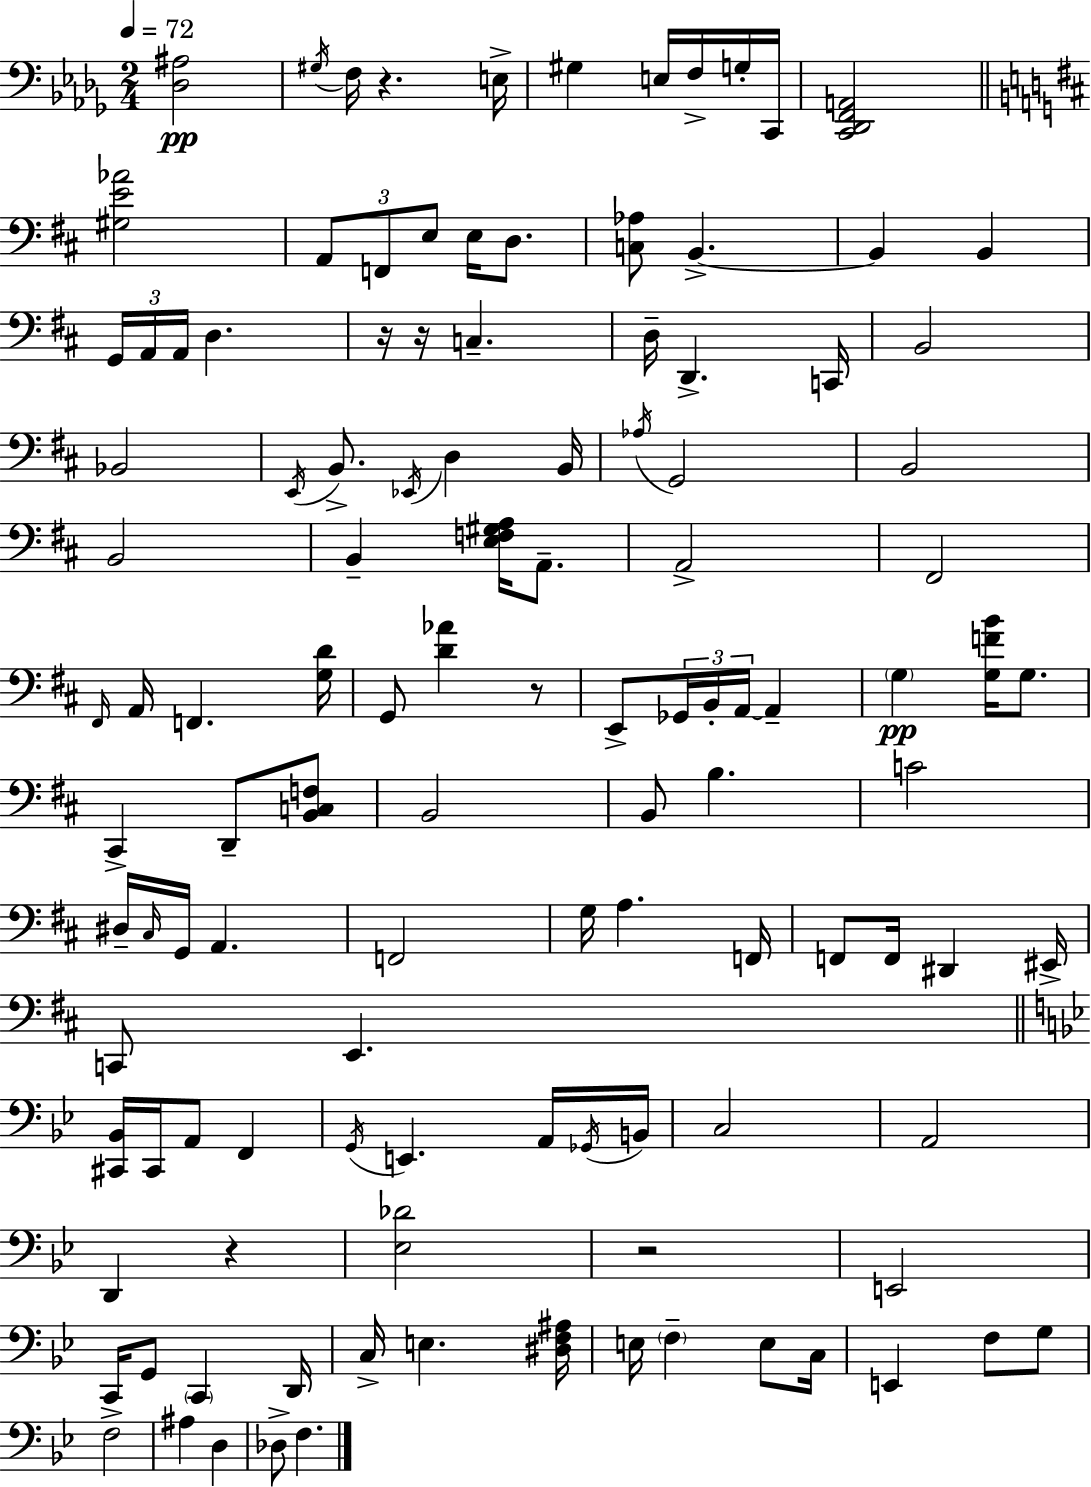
X:1
T:
M:2/4
L:1/8
Q:1/4=72
K:Bbm clef=bass
!pp![D,^A,]4 | {/^G,/2} F,/2 z3 !accent!=E,/2 | ^G,2 =E,/2 !accent!F,/2 .=G,/2 C,,/2 | [C,,D,,F,,=A,,]4 ||
K:D clef=bass
[^G,E_A]4 | (3A,, =F,, E, E,/2 D,3/2 | [=C,_A,] !accent!B,,3- | B,,2 B,,2 |
(3G,,/2 A,,/2 A,,/2 D,3 | z/2 z/2 !tenuto!=C,3 | !tenuto!D,/2 !accent!D,,3 =C,,/2 | B,,4 |
_B,,4 | {/E,,/2} !accent!B,,3/2 {/_E,,/2} D,2 B,,/2 | {/_A,/2} G,,4 | B,,4 |
B,,4 | !tenuto!B,,2 [E,=F,^G,A,]/2 !tenuto!A,,3/2 | !accent!A,,4 | F,,4 |
{F,,/2} A,,/2 =F,,3 [G,D]/2 | G,, [D_A]2 z | !accent!E,, (3_G,,/2 .B,,/2 A,,/2- !tenuto!A,,2 | !pp!G,2 [G,=FB]/2 G,3/2 |
!accent!C,,2 !tenuto!D,, [B,,=C,=F,] | B,,4 | B,, B,3 | =C4 |
!tenuto!^D,/2 {C,/2} G,,/2 A,,3 | =F,,4 | G,/2 A,3 =F,,/2 | =F,, =F,,/2 ^D,,2 !accent!^E,,/2 |
=C,, E,,3 ||
K:Gm clef=bass
[^C,,B,,]/2 ^C,,/2 A,, F,,2 | {/G,,/2} =E,,3 A,,/2 {/_G,,/2} =B,,/2 | C,4 | A,,4 |
D,,2 z2 | [E,_D]4 | z4 | =E,,4 |
C,,/2 G,, C,,2 D,,/2 | !accent!C,/2 =E,3 [^D,F,^A,]/2 | =E,/2 !tenuto!F,2 =E, C,/2 | =E,,2 F, G, |
!accent!F,4 | ^A,2 D,2 | !accent!_D, F,3 |]